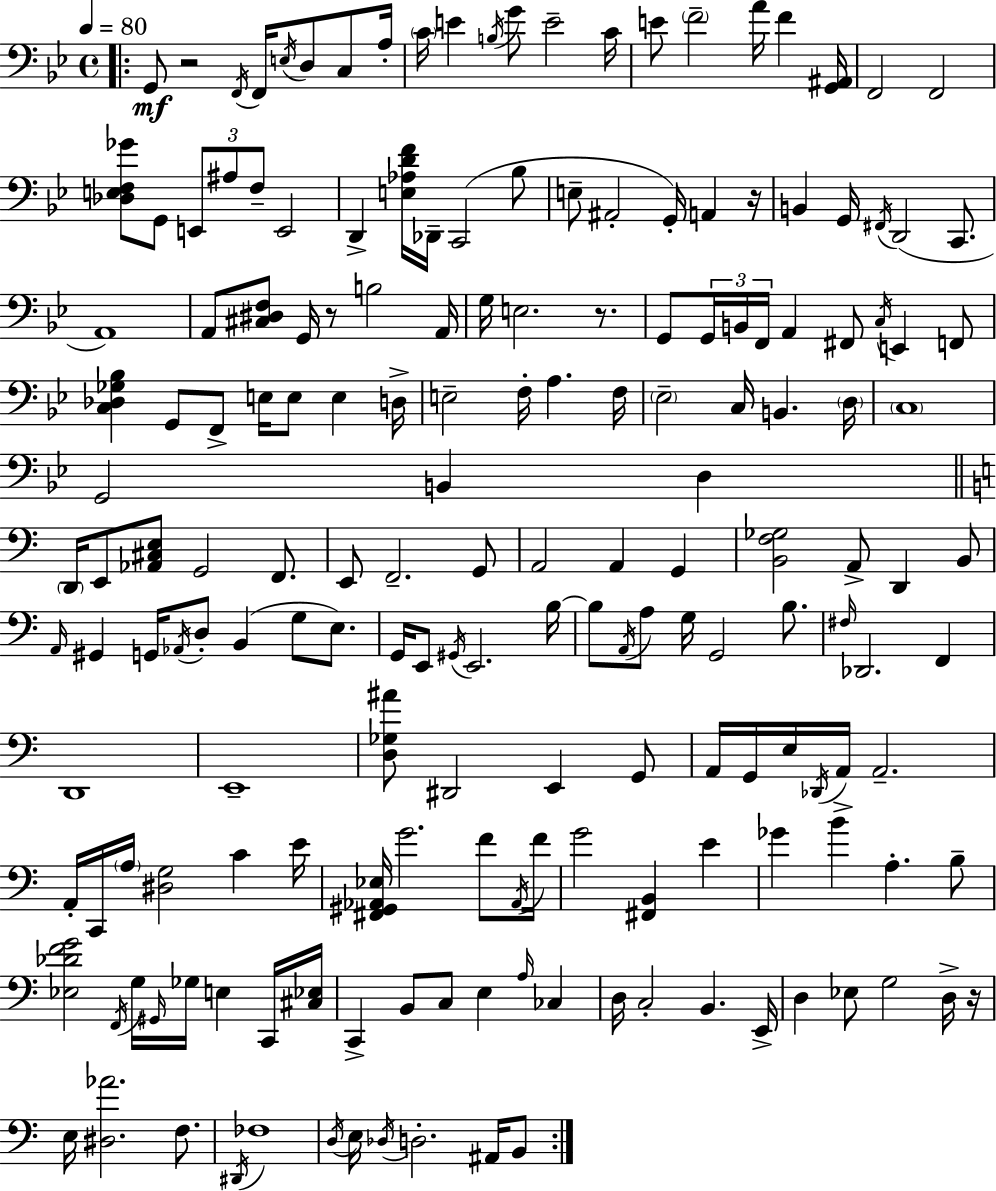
{
  \clef bass
  \time 4/4
  \defaultTimeSignature
  \key g \minor
  \tempo 4 = 80
  \repeat volta 2 { \bar ".|:" g,8\mf r2 \acciaccatura { f,16 } f,16 \acciaccatura { e16 } d8 c8 a16-. | \parenthesize c'16 e'4 \acciaccatura { b16 } g'8 e'2-- c'16 | e'8 \parenthesize f'2-- a'16 f'4 <g, ais,>16 | f,2 f,2 | \break <des e f ges'>8 g,8 \tuplet 3/2 { e,8 ais8 f8-- } e,2 | d,4-> <e aes d' f'>16 des,16-- c,2( bes8 | e8-- ais,2-. g,16-.) a,4 r16 | b,4 g,16 \acciaccatura { fis,16 }( d,2 c,8. | \break a,1) | a,8 <cis dis f>8 g,16 r8 b2 a,16 | g16 e2. r8. | g,8 \tuplet 3/2 { g,16 b,16 f,16 } a,4 fis,8 \acciaccatura { c16 } e,4 f,8 | \break <c des ges bes>4 g,8 f,8-> e16 e8 e4 d16-> | e2-- f16-. a4. f16 | \parenthesize ees2-- c16 b,4. \parenthesize d16 | \parenthesize c1 | \break g,2 b,4 d4 | \bar "||" \break \key a \minor \parenthesize d,16 e,8 <aes, cis e>8 g,2 f,8. | e,8 f,2.-- g,8 | a,2 a,4 g,4 | <b, f ges>2 a,8-> d,4 b,8 | \break \grace { a,16 } gis,4 g,16 \acciaccatura { aes,16 } d8-. b,4( g8 e8.) | g,16 e,8 \acciaccatura { gis,16 } e,2. b16~ | b8 \acciaccatura { a,16 } a8 g16 g,2 b8. | \grace { fis16 } des,2. f,4 | \break d,1 | e,1-- | <d ges ais'>8 dis,2 e,4 g,8 | a,16 g,16 e16 \acciaccatura { des,16 } a,16-> a,2.-- | \break a,16-. c,16 \parenthesize a16 <dis g>2 c'4 e'16 | <fis, gis, aes, ees>16 g'2. f'8 \acciaccatura { aes,16 } f'16 | g'2 <fis, b,>4 e'4 | ges'4 b'4 a4.-. b8-- | \break <ees des' f' g'>2 \acciaccatura { f,16 } g16 \grace { gis,16 } ges16 e4 c,16 <cis ees>16 | c,4-> b,8 c8 e4 \grace { a16 } ces4 | d16 c2-. b,4. e,16-> | d4 ees8 g2 d16-> r16 | \break e16 <dis aes'>2. f8. | \acciaccatura { dis,16 } fes1 | \acciaccatura { d16 } e16 \acciaccatura { des16 } d2.-. ais,16 b,8 | }
}